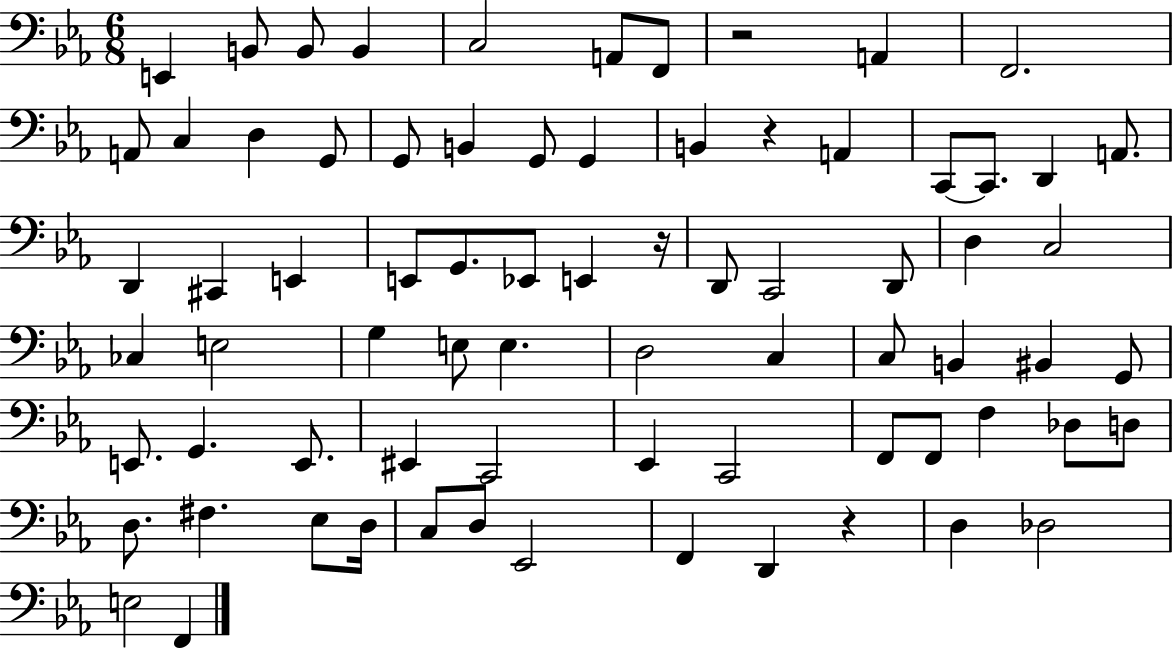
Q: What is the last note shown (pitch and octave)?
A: F2